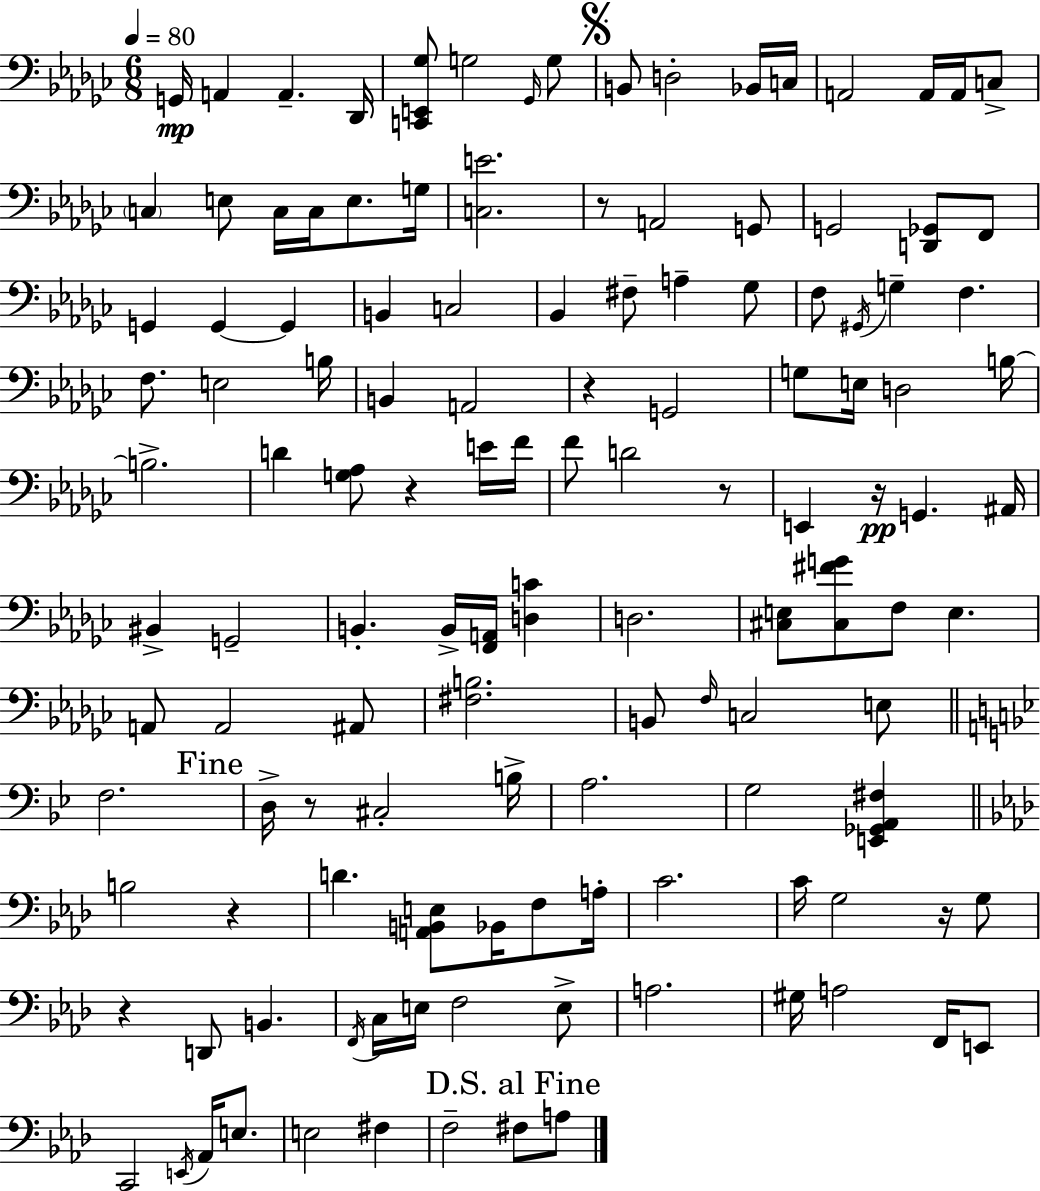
{
  \clef bass
  \numericTimeSignature
  \time 6/8
  \key ees \minor
  \tempo 4 = 80
  g,16\mp a,4 a,4.-- des,16 | <c, e, ges>8 g2 \grace { ges,16 } g8 | \mark \markup { \musicglyph "scripts.segno" } b,8 d2-. bes,16 c16 | a,2 a,16 a,16 c8-> | \break \parenthesize c4 e8 c16 c16 e8. g16 | <c e'>2. | r8 a,2 g,8 | g,2 <d, ges,>8 f,8 | \break g,4 g,4~ g,4 | b,4 c2 | bes,4 fis8-- a4-- ges8 | f8 \acciaccatura { gis,16 } g4-- f4. | \break f8. e2 b16 | b,4 a,2 | r4 g,2 | g8 e16 d2 b16~ | \break b2.-> | d'4 <g aes>8 r4 e'16 f'16 | f'8 d'2 r8 | e,4 r16\pp g,4. ais,16 | \break bis,4-> g,2-- | b,4.-. b,16-> <f, a,>16 <d c'>4 | d2. | <cis e>8 <cis fis' g'>8 f8 e4. | \break a,8 a,2 ais,8 | <fis b>2. | b,8 \grace { f16 } c2 e8 | \bar "||" \break \key g \minor f2. | \once \override Score.RehearsalMark.break-visibility = #begin-of-line-invisible \once \override Score.RehearsalMark.self-alignment-X = #RIGHT \mark "Fine" d16-> r8 cis2-. b16-> | a2. | g2 <e, ges, a, fis>4 | \break \bar "||" \break \key aes \major b2 r4 | d'4. <a, b, e>8 bes,16 f8 a16-. | c'2. | c'16 g2 r16 g8 | \break r4 d,8 b,4. | \acciaccatura { f,16 } c16 e16 f2 e8-> | a2. | gis16 a2 f,16 e,8 | \break c,2 \acciaccatura { e,16 } aes,16 e8. | e2 fis4 | f2-- fis8 a8 | \once \override Score.RehearsalMark.break-visibility = #begin-of-line-invisible \once \override Score.RehearsalMark.self-alignment-X = #RIGHT \mark "D.S. al Fine" \bar "|."
}